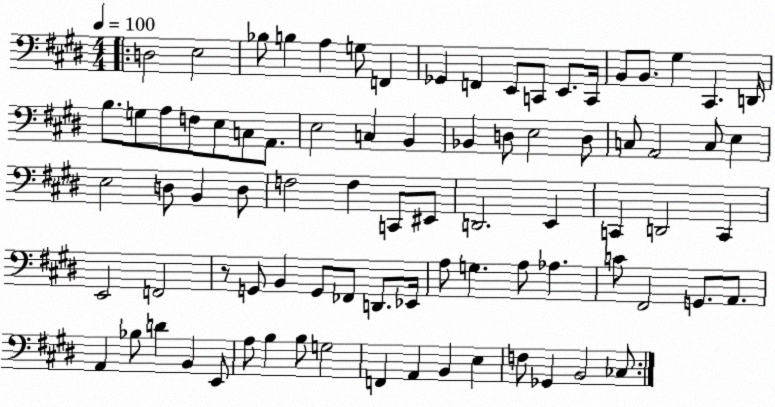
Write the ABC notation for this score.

X:1
T:
M:4/4
L:1/8
Q:1/4=100
K:E clef=bass
|: =D,4 E,4 | _B, =B,2 A,2 =G, =F,,2 | _G,,2 =F,,2 E,, =C,, E,,3/2 =C,,/2 | B,, B,,3/2 G,2 C,,3 =D,,/2 |
B,3/2 =G, A, =F, E, =C, A,,3/2 | E,4 =C,2 B,,2 | _B,,2 =D, E,4 =D, | =C, A,,4 =C, E,2 |
E,4 =D, B,,2 =D, | =F,4 =F,2 =C,, ^E,, | =D,,6 E,,2 | =C,,2 =D,,4 =C,,2 |
E,,4 =F,,4 | z =G,, B,,2 =G,, _F,, =D,,3/2 _E,,/2 | A, =G,3 A, _A,3 | =C F,,4 =G,,3/2 A,,3/2 |
A,,2 _B, =D2 =B,,2 E,, | A, B,2 B, =G,4 | =F,,2 A,,2 B,,2 E,2 | =F, _G,,2 B,,4 _C, :|